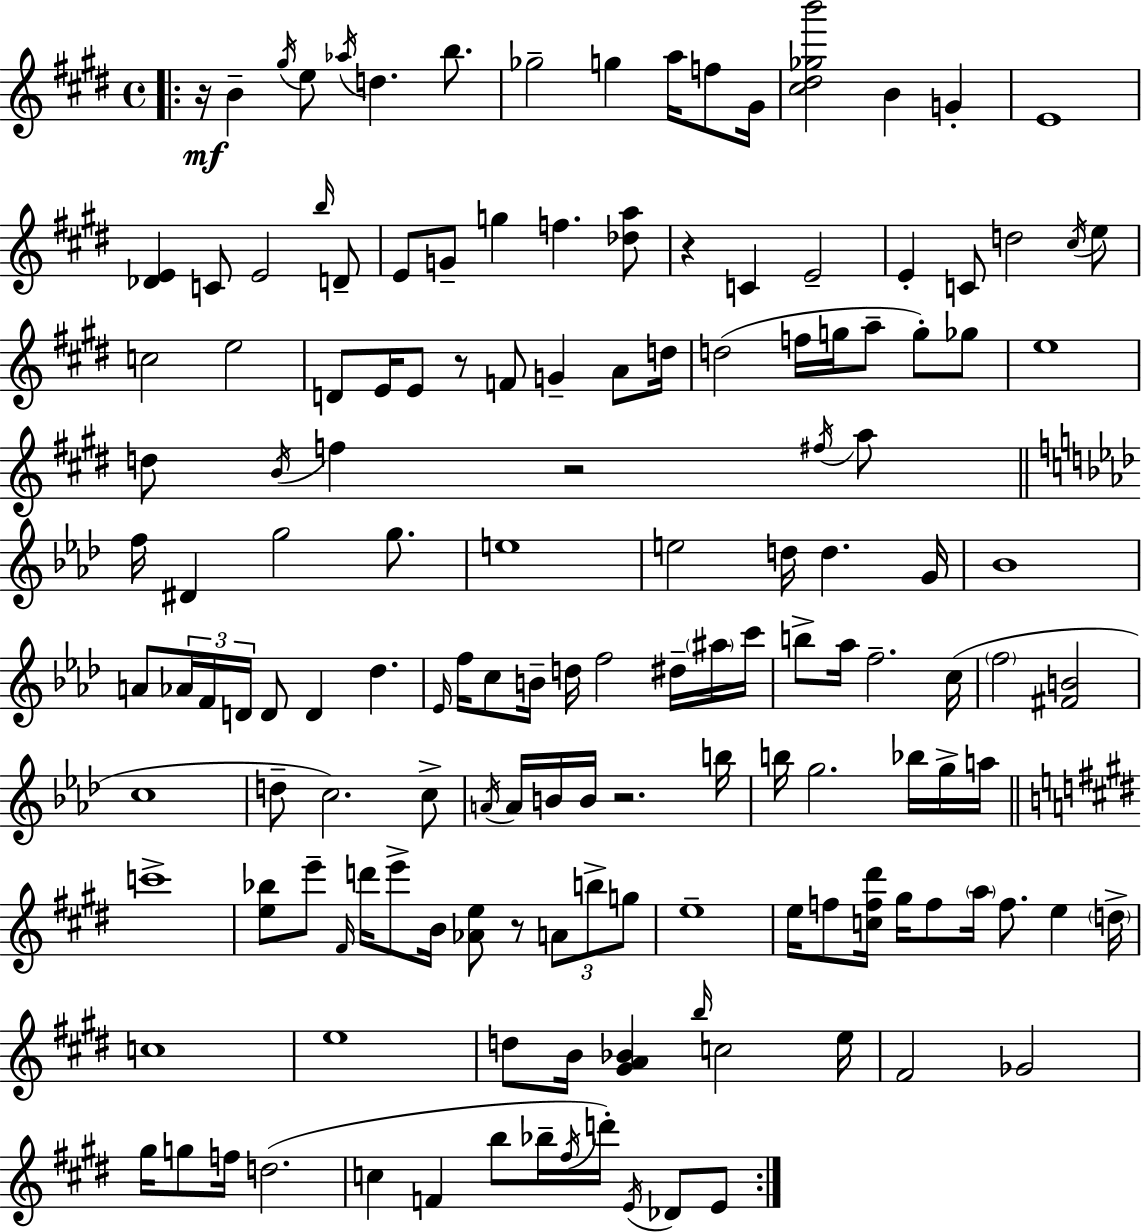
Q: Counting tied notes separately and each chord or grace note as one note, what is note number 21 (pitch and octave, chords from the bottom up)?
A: E4